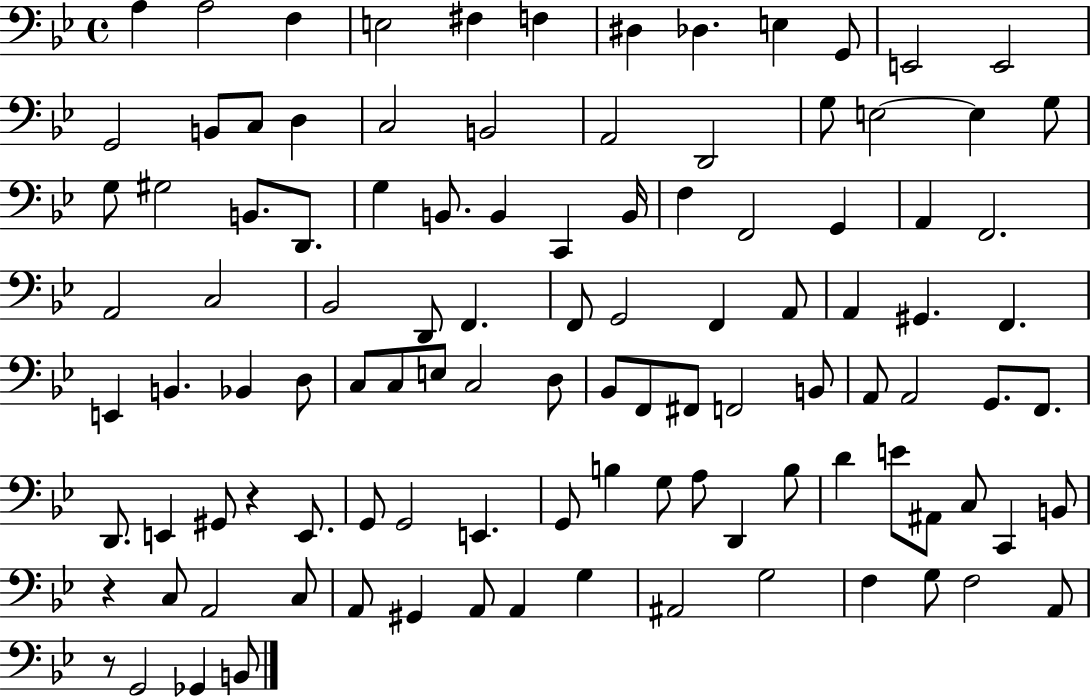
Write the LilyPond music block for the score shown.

{
  \clef bass
  \time 4/4
  \defaultTimeSignature
  \key bes \major
  a4 a2 f4 | e2 fis4 f4 | dis4 des4. e4 g,8 | e,2 e,2 | \break g,2 b,8 c8 d4 | c2 b,2 | a,2 d,2 | g8 e2~ e4 g8 | \break g8 gis2 b,8. d,8. | g4 b,8. b,4 c,4 b,16 | f4 f,2 g,4 | a,4 f,2. | \break a,2 c2 | bes,2 d,8 f,4. | f,8 g,2 f,4 a,8 | a,4 gis,4. f,4. | \break e,4 b,4. bes,4 d8 | c8 c8 e8 c2 d8 | bes,8 f,8 fis,8 f,2 b,8 | a,8 a,2 g,8. f,8. | \break d,8. e,4 gis,8 r4 e,8. | g,8 g,2 e,4. | g,8 b4 g8 a8 d,4 b8 | d'4 e'8 ais,8 c8 c,4 b,8 | \break r4 c8 a,2 c8 | a,8 gis,4 a,8 a,4 g4 | ais,2 g2 | f4 g8 f2 a,8 | \break r8 g,2 ges,4 b,8 | \bar "|."
}